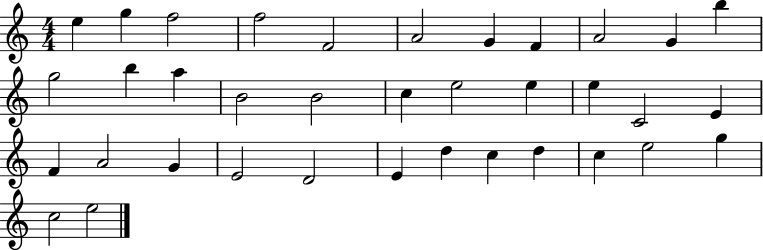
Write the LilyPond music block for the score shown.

{
  \clef treble
  \numericTimeSignature
  \time 4/4
  \key c \major
  e''4 g''4 f''2 | f''2 f'2 | a'2 g'4 f'4 | a'2 g'4 b''4 | \break g''2 b''4 a''4 | b'2 b'2 | c''4 e''2 e''4 | e''4 c'2 e'4 | \break f'4 a'2 g'4 | e'2 d'2 | e'4 d''4 c''4 d''4 | c''4 e''2 g''4 | \break c''2 e''2 | \bar "|."
}